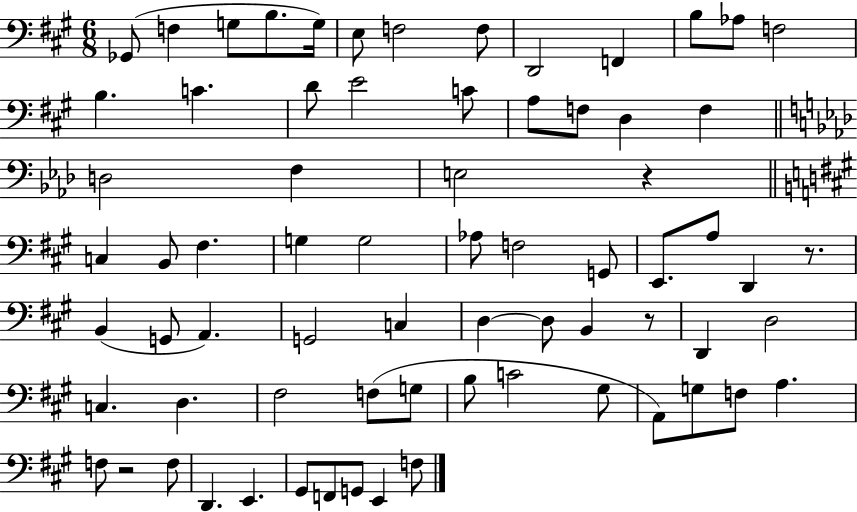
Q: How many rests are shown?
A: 4